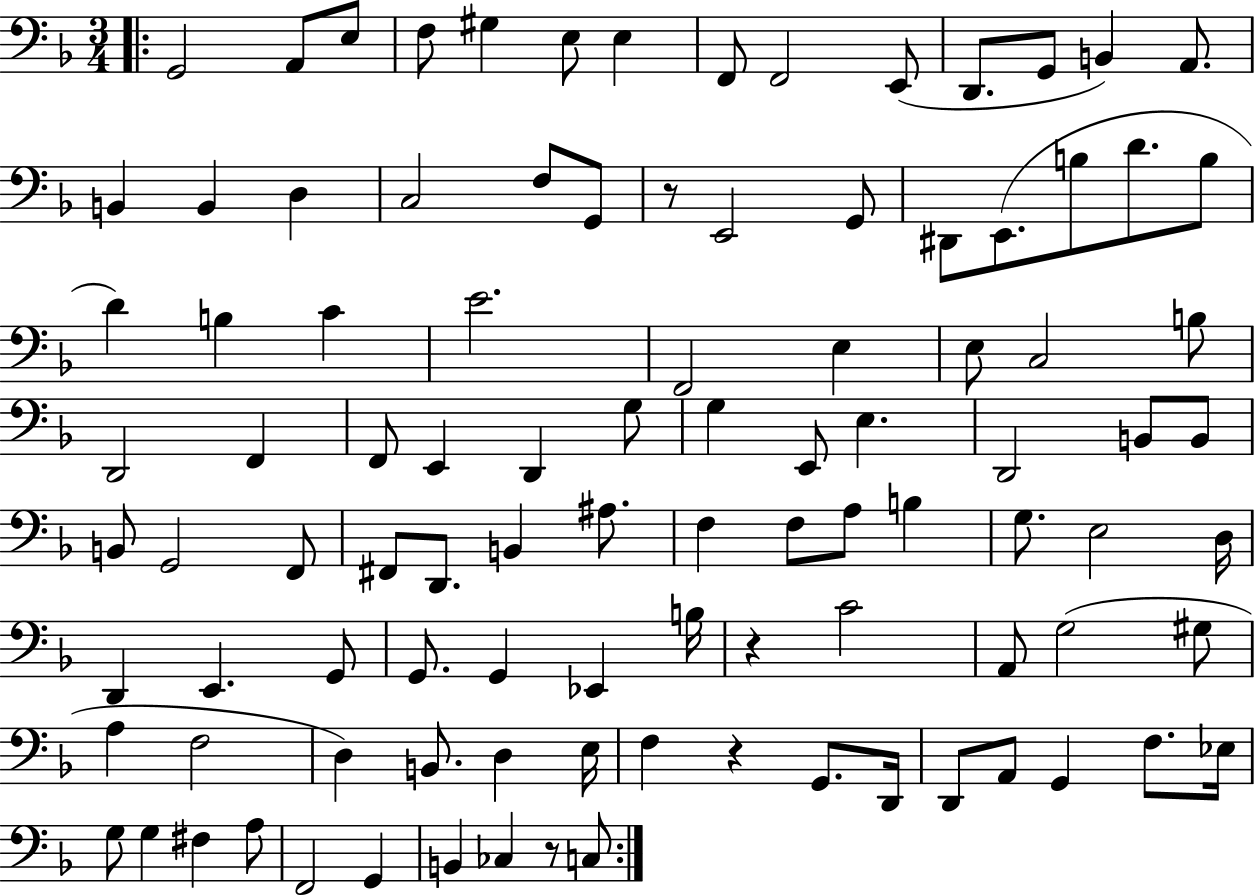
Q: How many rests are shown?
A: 4